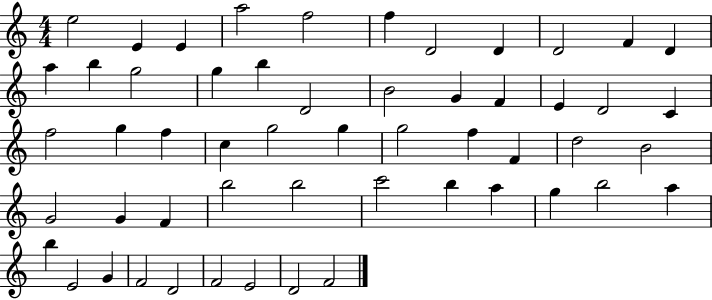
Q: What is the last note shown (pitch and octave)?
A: F4